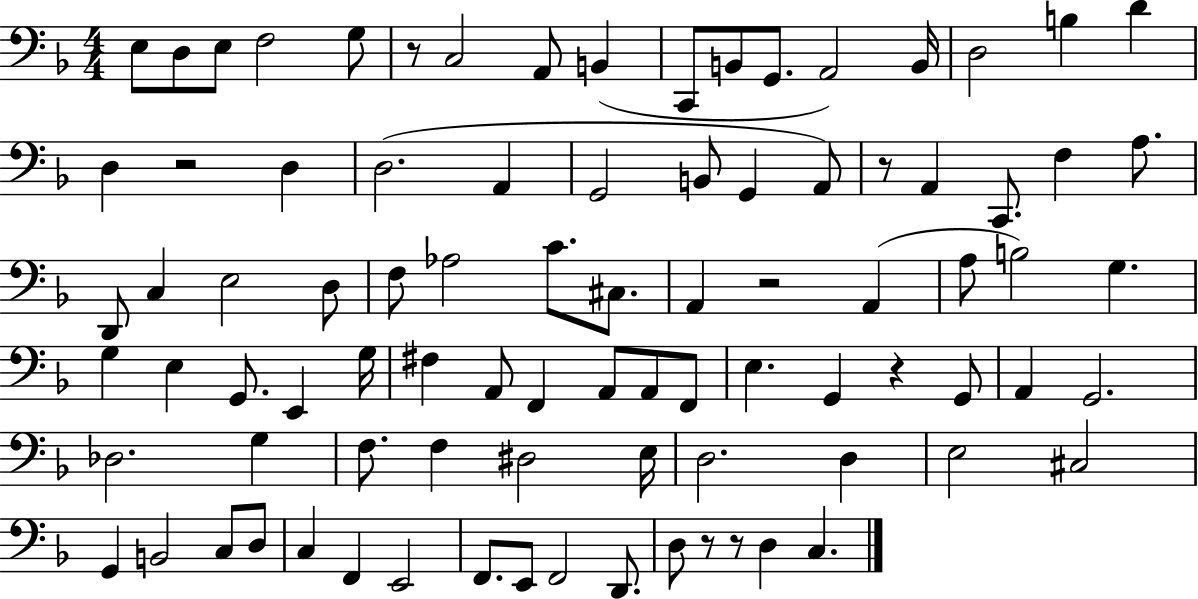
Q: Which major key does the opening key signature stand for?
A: F major